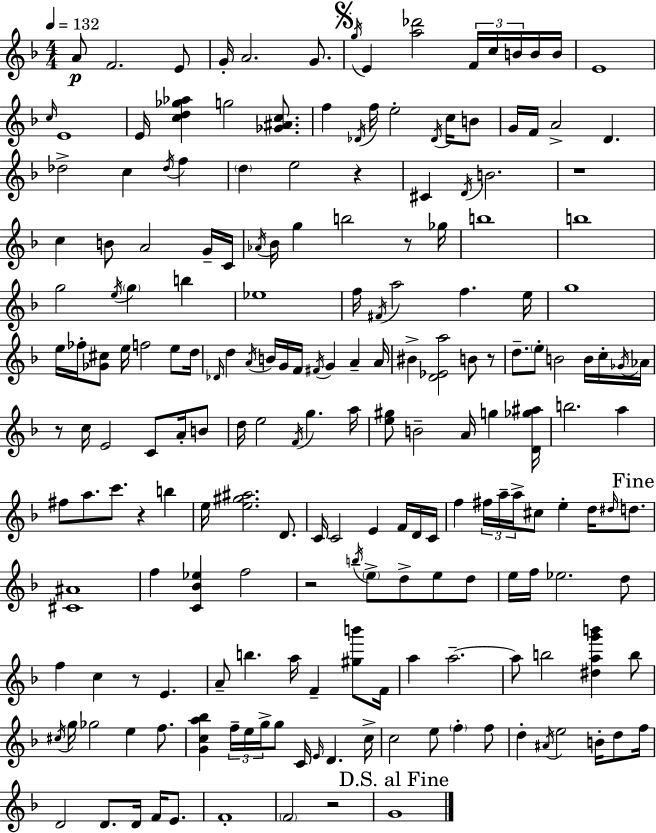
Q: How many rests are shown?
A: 9